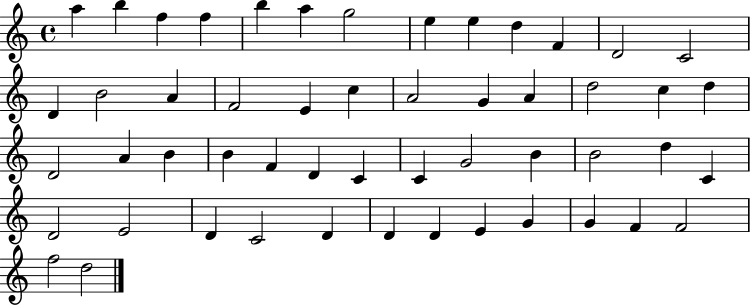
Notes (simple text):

A5/q B5/q F5/q F5/q B5/q A5/q G5/h E5/q E5/q D5/q F4/q D4/h C4/h D4/q B4/h A4/q F4/h E4/q C5/q A4/h G4/q A4/q D5/h C5/q D5/q D4/h A4/q B4/q B4/q F4/q D4/q C4/q C4/q G4/h B4/q B4/h D5/q C4/q D4/h E4/h D4/q C4/h D4/q D4/q D4/q E4/q G4/q G4/q F4/q F4/h F5/h D5/h